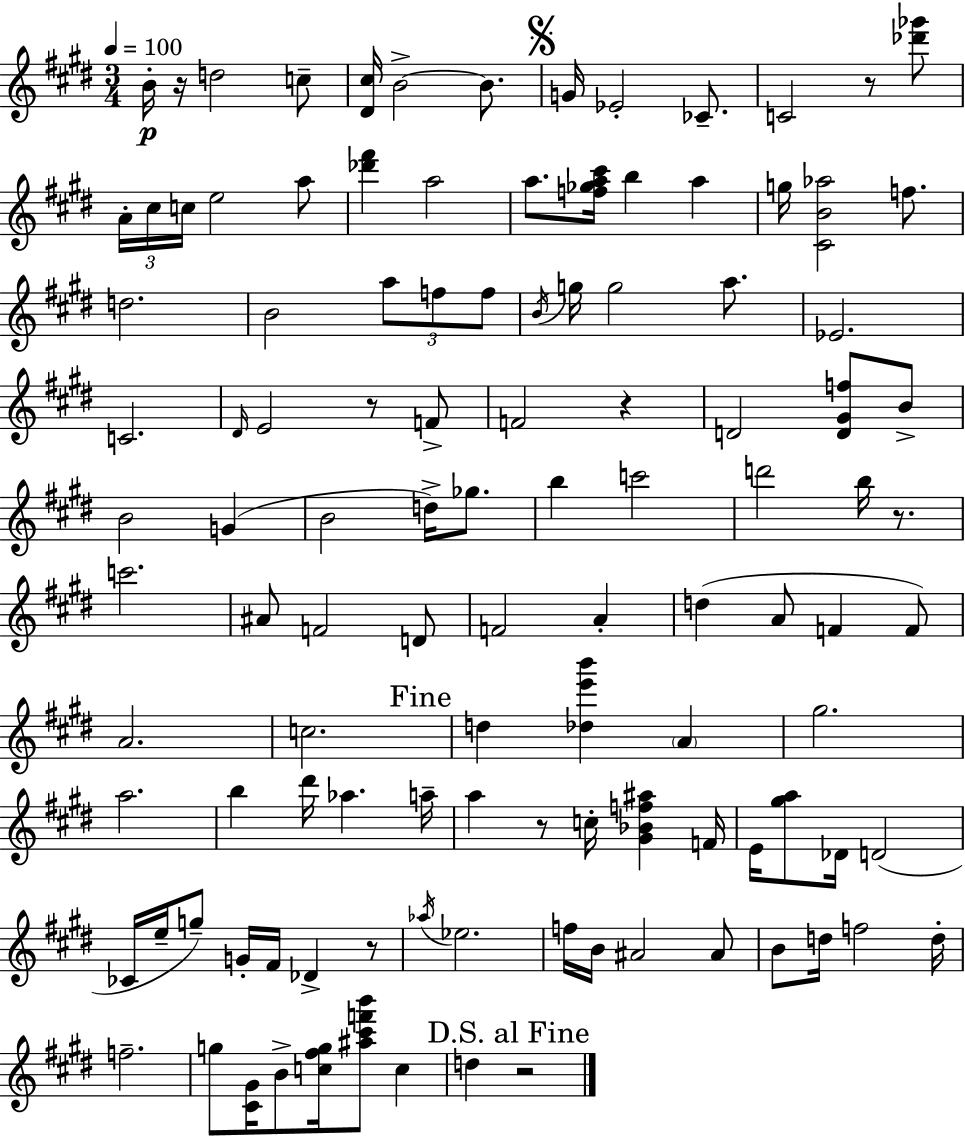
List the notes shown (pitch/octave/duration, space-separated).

B4/s R/s D5/h C5/e [D#4,C#5]/s B4/h B4/e. G4/s Eb4/h Cb4/e. C4/h R/e [Db6,Gb6]/e 3(A4/s C#5/s C5/s) E5/h A5/e [Db6,F#6]/q A5/h A5/e. [F5,Gb5,A5,C#6]/s B5/q A5/q G5/s [C#4,B4,Ab5]/h F5/e. D5/h. B4/h 3(A5/e F5/e F5/e) {B4/s} G5/s G5/h A5/e. Eb4/h. C4/h. {D#4/s} E4/h R/e F4/e F4/h R/q D4/h [D4,G#4,F5]/e B4/e B4/h G4/q B4/h D5/s Gb5/e. B5/q C6/h D6/h B5/s R/e. C6/h. A#4/e F4/h D4/e F4/h A4/q D5/q A4/e F4/q F4/e A4/h. C5/h. D5/q [Db5,E6,B6]/q A4/q G#5/h. A5/h. B5/q D#6/s Ab5/q. A5/s A5/q R/e C5/s [G#4,Bb4,F5,A#5]/q F4/s E4/s [G#5,A5]/e Db4/s D4/h Cb4/s E5/s G5/e G4/s F#4/s Db4/q R/e {Ab5/s} Eb5/h. F5/s B4/s A#4/h A#4/e B4/e D5/s F5/h D5/s F5/h. G5/e [C#4,G#4]/s B4/e [C5,F#5,G5]/s [A#5,C#6,F6,B6]/e C5/q D5/q R/h